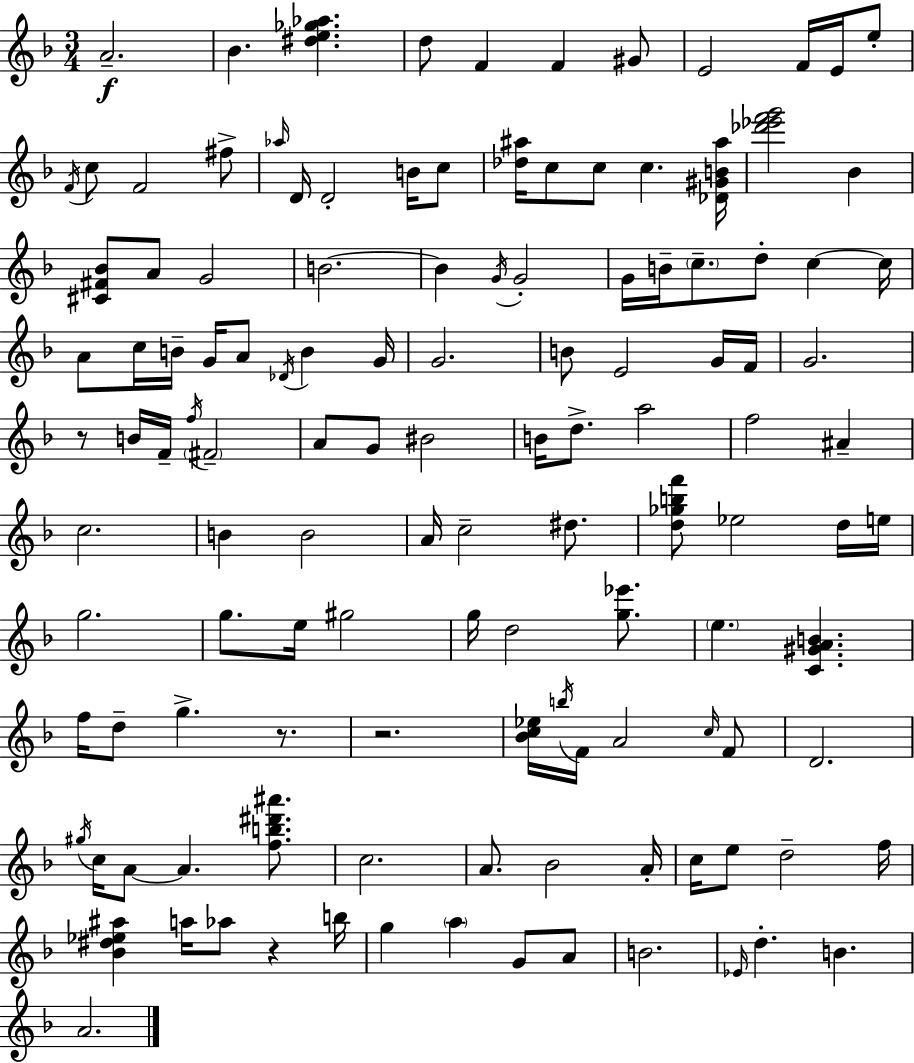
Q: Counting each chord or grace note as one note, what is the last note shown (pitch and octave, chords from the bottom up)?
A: A4